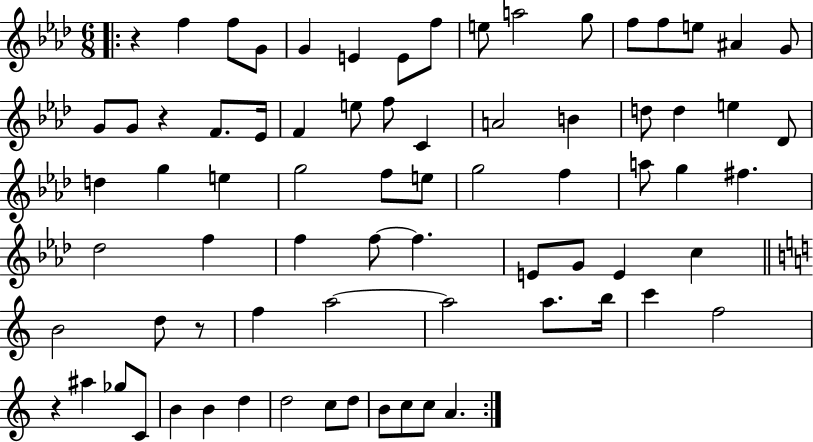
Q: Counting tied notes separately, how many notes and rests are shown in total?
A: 75